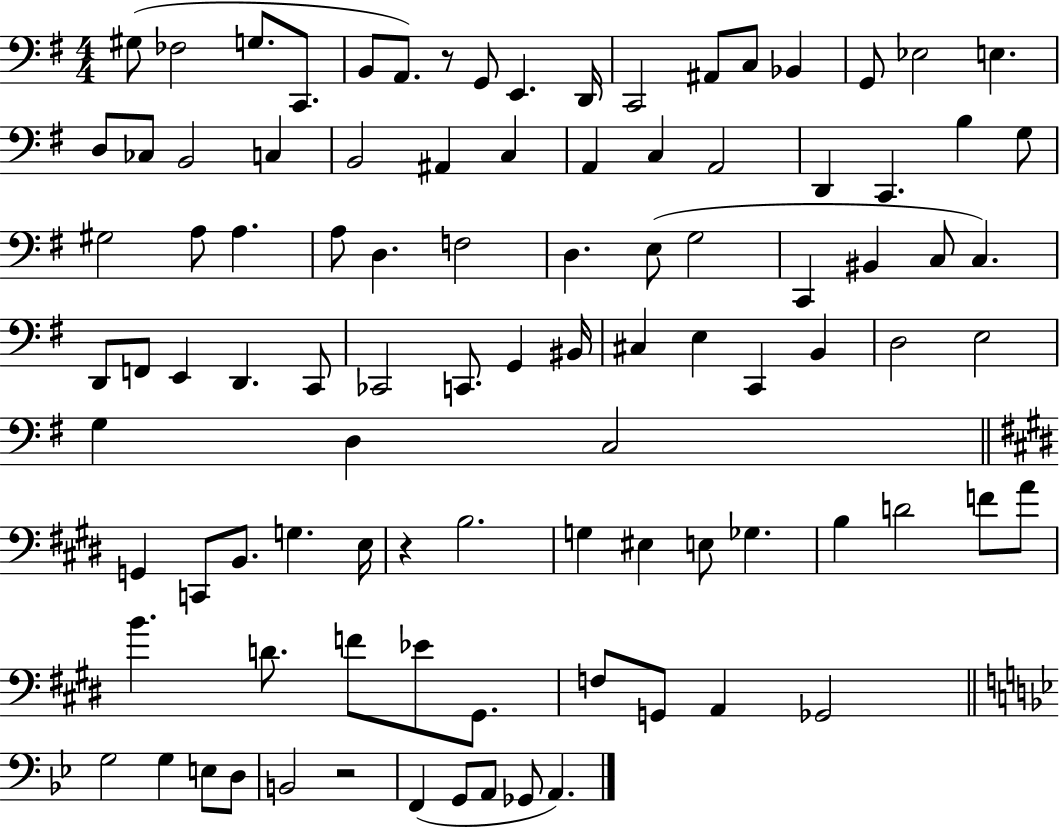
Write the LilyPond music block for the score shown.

{
  \clef bass
  \numericTimeSignature
  \time 4/4
  \key g \major
  gis8( fes2 g8. c,8. | b,8 a,8.) r8 g,8 e,4. d,16 | c,2 ais,8 c8 bes,4 | g,8 ees2 e4. | \break d8 ces8 b,2 c4 | b,2 ais,4 c4 | a,4 c4 a,2 | d,4 c,4. b4 g8 | \break gis2 a8 a4. | a8 d4. f2 | d4. e8( g2 | c,4 bis,4 c8 c4.) | \break d,8 f,8 e,4 d,4. c,8 | ces,2 c,8. g,4 bis,16 | cis4 e4 c,4 b,4 | d2 e2 | \break g4 d4 c2 | \bar "||" \break \key e \major g,4 c,8 b,8. g4. e16 | r4 b2. | g4 eis4 e8 ges4. | b4 d'2 f'8 a'8 | \break b'4. d'8. f'8 ees'8 gis,8. | f8 g,8 a,4 ges,2 | \bar "||" \break \key g \minor g2 g4 e8 d8 | b,2 r2 | f,4( g,8 a,8 ges,8 a,4.) | \bar "|."
}